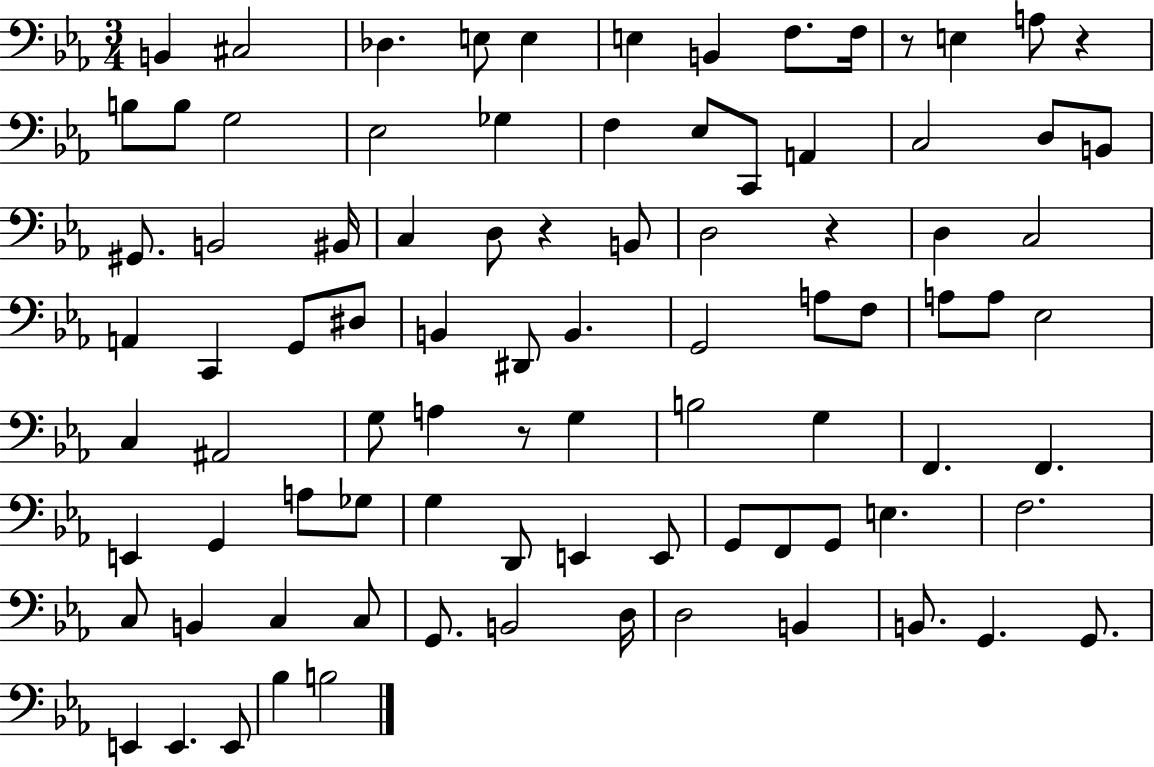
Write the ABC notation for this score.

X:1
T:
M:3/4
L:1/8
K:Eb clef=bass
=B,,2 ^C,4 | _D,3 =E, =E,2 | =E,2 =B,,2 F,3/2 F,/2 | z =E,2 =A, z2 |
=B, =B, G,4 | E,4 _G,2 | F,2 E, C,, =A,,2 | C,4 D, =B,, |
^G,,3/2 =B,,4 ^B,,/2 | C,2 D, z2 =B,, | D,4 z2 | D,2 C,4 |
=A,,2 C,,2 G,, ^D, | =B,,2 ^D,, =B,,3 | G,,4 =A, F, | =A, =A, E,4 |
C,2 ^A,,4 | G, =A,2 z G,2 | =B,4 G,2 | F,,3 F,,3 |
=E,,2 G,,2 =A, _G, | G,2 D,, =E,,2 =E,, | G,, F,, G,, =E,3 | F,6 |
C, =B,,2 C,2 C, | G,,3/2 =B,,4 D,/2 | D,4 =B,,2 | =B,,3/2 G,,3 G,,3/2 |
=E,,2 =E,,3 =E,, | B,2 =B,4 |]